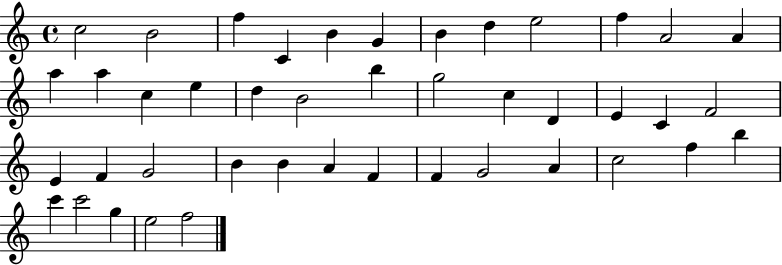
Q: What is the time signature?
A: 4/4